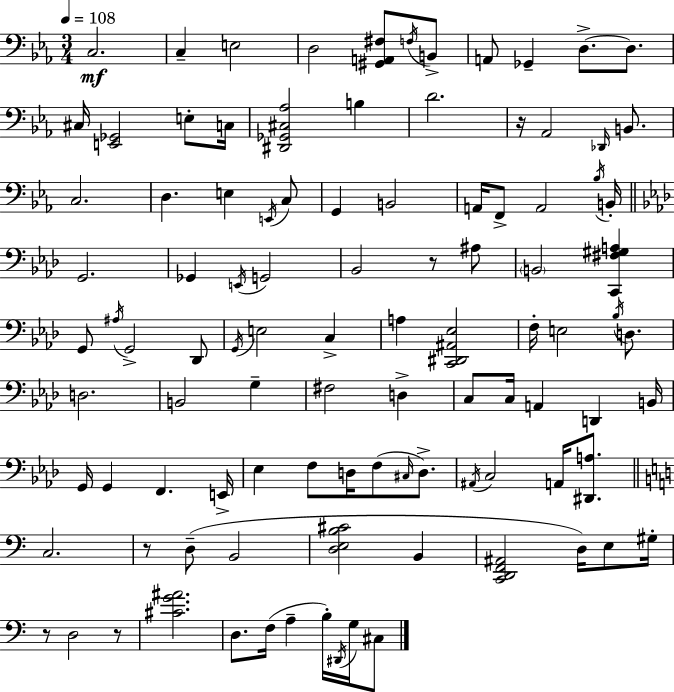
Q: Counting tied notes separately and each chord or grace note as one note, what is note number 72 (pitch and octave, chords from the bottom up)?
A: F3